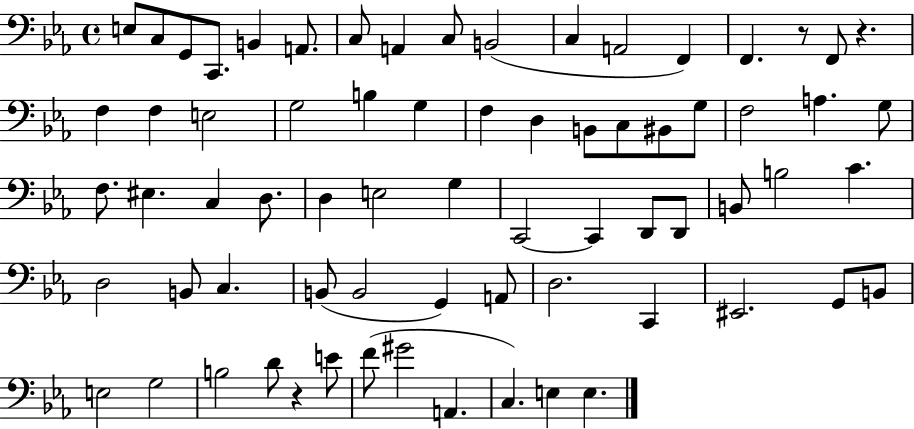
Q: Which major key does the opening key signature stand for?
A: Eb major